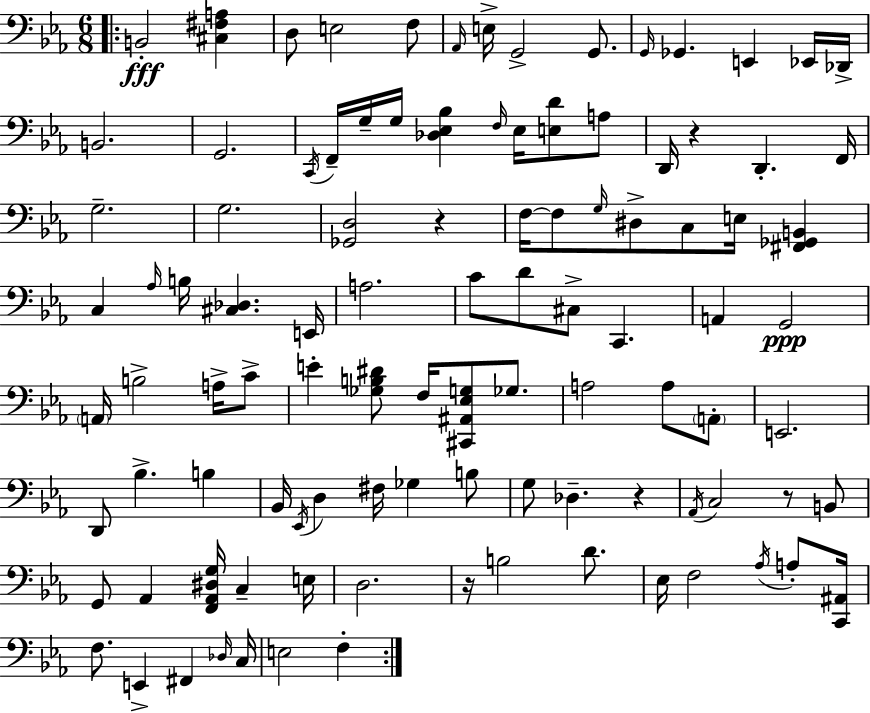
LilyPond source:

{
  \clef bass
  \numericTimeSignature
  \time 6/8
  \key ees \major
  \repeat volta 2 { \bar ".|:" b,2-.\fff <cis fis a>4 | d8 e2 f8 | \grace { aes,16 } e16-> g,2-> g,8. | \grace { g,16 } ges,4. e,4 ees,16 des,16-> | \break b,2. | g,2. | \acciaccatura { c,16 } f,16-- g16-- g16 <des ees bes>4 \grace { f16 } ees16 <e d'>8 a8 | d,16 r4 d,4.-. f,16 | \break g2.-- | g2. | <ges, d>2 r4 | f16~ f8 \grace { g16 } dis8-> c8 e16 <fis, ges, b,>4 | \break c4 \grace { aes16 } b16 <cis des>4. e,16 | a2. | c'8 d'8 cis8-> c,4. | a,4 g,2\ppp | \break \parenthesize a,16 b2-> a16-> c'8-> | e'4-. <ges b dis'>8 f16 <cis, ais, ees g>8 ges8. | a2 a8 \parenthesize a,8-. | e,2. | \break d,8 bes4.-> b4 | bes,16 \acciaccatura { ees,16 } d4 fis16 ges4 b8 | g8 des4.-- r4 | \acciaccatura { aes,16 } c2 r8 b,8 | \break g,8 aes,4 <f, aes, dis g>16 c4-- e16 | d2. | r16 b2 d'8. | ees16 f2 \acciaccatura { aes16 } a8-. <c, ais,>16 | \break f8. e,4-> fis,4 \grace { des16 } c16 | e2 f4-. | }
}